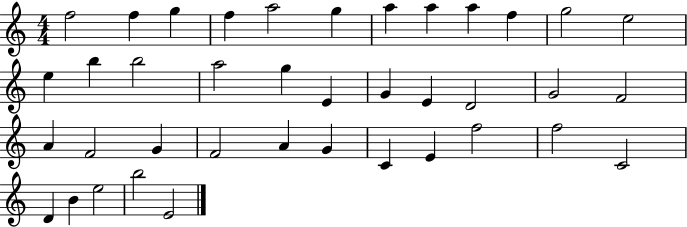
F5/h F5/q G5/q F5/q A5/h G5/q A5/q A5/q A5/q F5/q G5/h E5/h E5/q B5/q B5/h A5/h G5/q E4/q G4/q E4/q D4/h G4/h F4/h A4/q F4/h G4/q F4/h A4/q G4/q C4/q E4/q F5/h F5/h C4/h D4/q B4/q E5/h B5/h E4/h